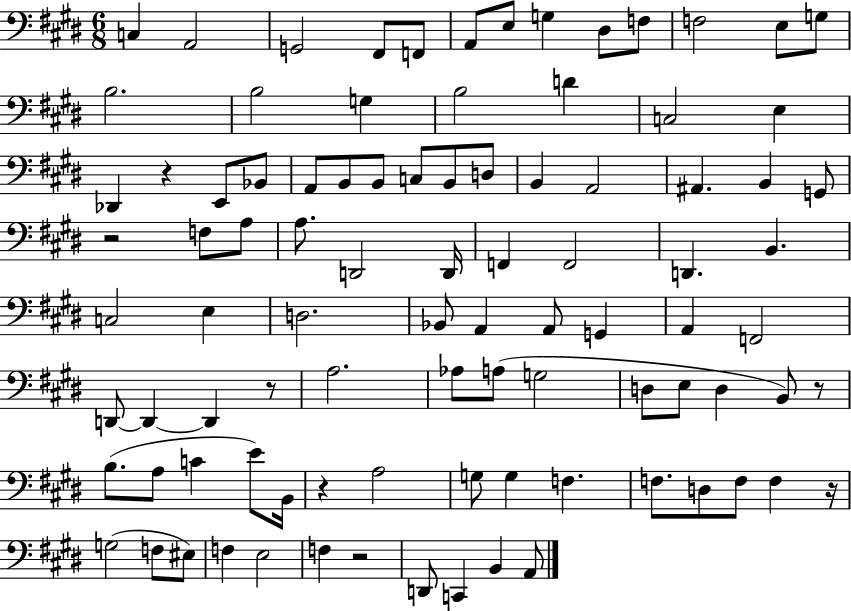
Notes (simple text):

C3/q A2/h G2/h F#2/e F2/e A2/e E3/e G3/q D#3/e F3/e F3/h E3/e G3/e B3/h. B3/h G3/q B3/h D4/q C3/h E3/q Db2/q R/q E2/e Bb2/e A2/e B2/e B2/e C3/e B2/e D3/e B2/q A2/h A#2/q. B2/q G2/e R/h F3/e A3/e A3/e. D2/h D2/s F2/q F2/h D2/q. B2/q. C3/h E3/q D3/h. Bb2/e A2/q A2/e G2/q A2/q F2/h D2/e D2/q D2/q R/e A3/h. Ab3/e A3/e G3/h D3/e E3/e D3/q B2/e R/e B3/e. A3/e C4/q E4/e B2/s R/q A3/h G3/e G3/q F3/q. F3/e. D3/e F3/e F3/q R/s G3/h F3/e E#3/e F3/q E3/h F3/q R/h D2/e C2/q B2/q A2/e